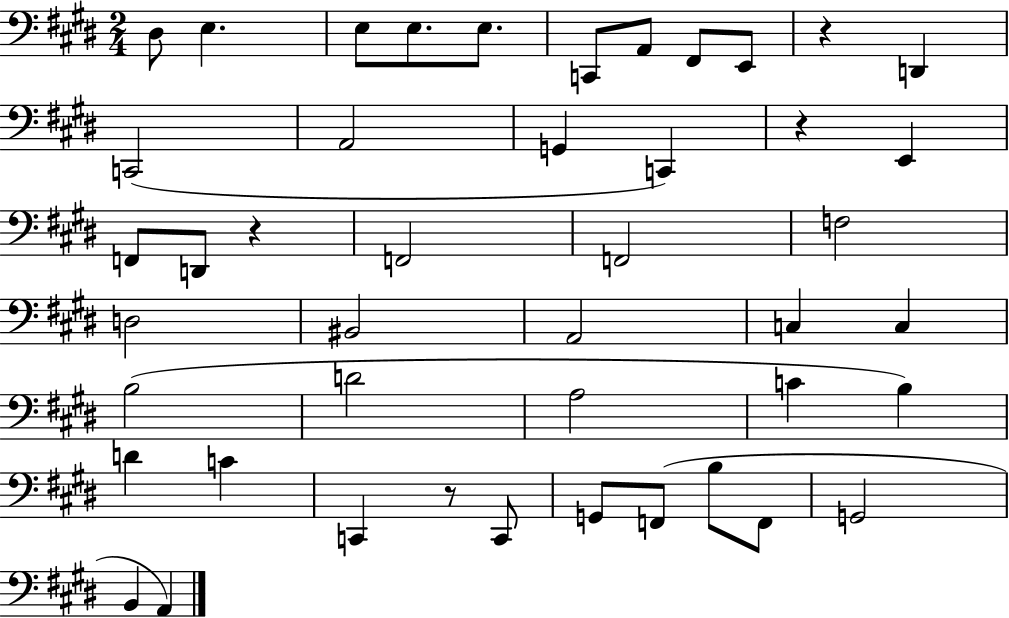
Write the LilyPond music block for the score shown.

{
  \clef bass
  \numericTimeSignature
  \time 2/4
  \key e \major
  dis8 e4. | e8 e8. e8. | c,8 a,8 fis,8 e,8 | r4 d,4 | \break c,2( | a,2 | g,4 c,4) | r4 e,4 | \break f,8 d,8 r4 | f,2 | f,2 | f2 | \break d2 | bis,2 | a,2 | c4 c4 | \break b2( | d'2 | a2 | c'4 b4) | \break d'4 c'4 | c,4 r8 c,8 | g,8 f,8( b8 f,8 | g,2 | \break b,4 a,4) | \bar "|."
}